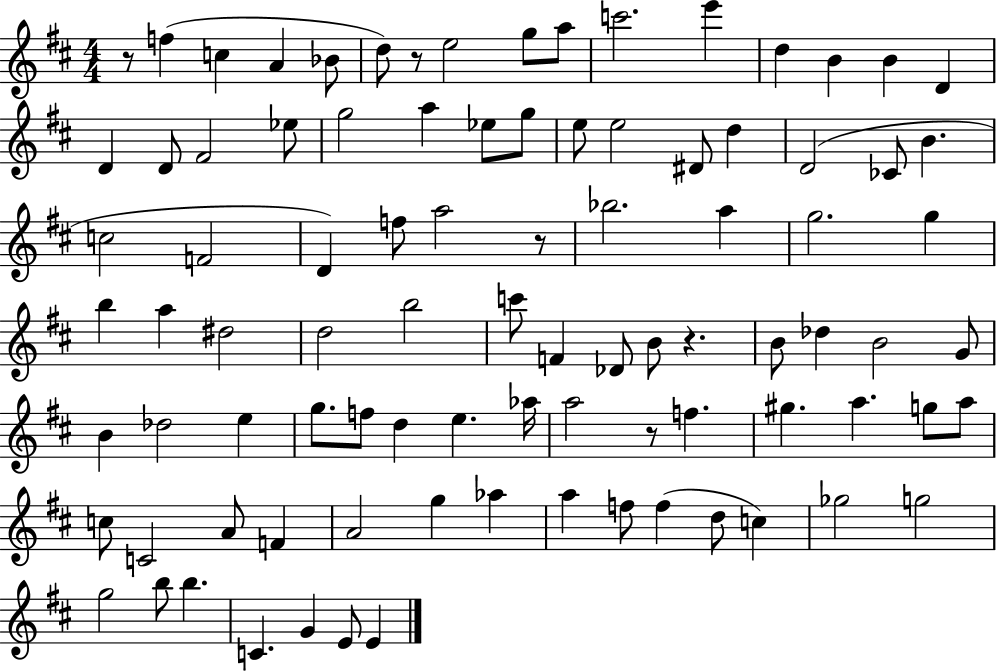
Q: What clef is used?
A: treble